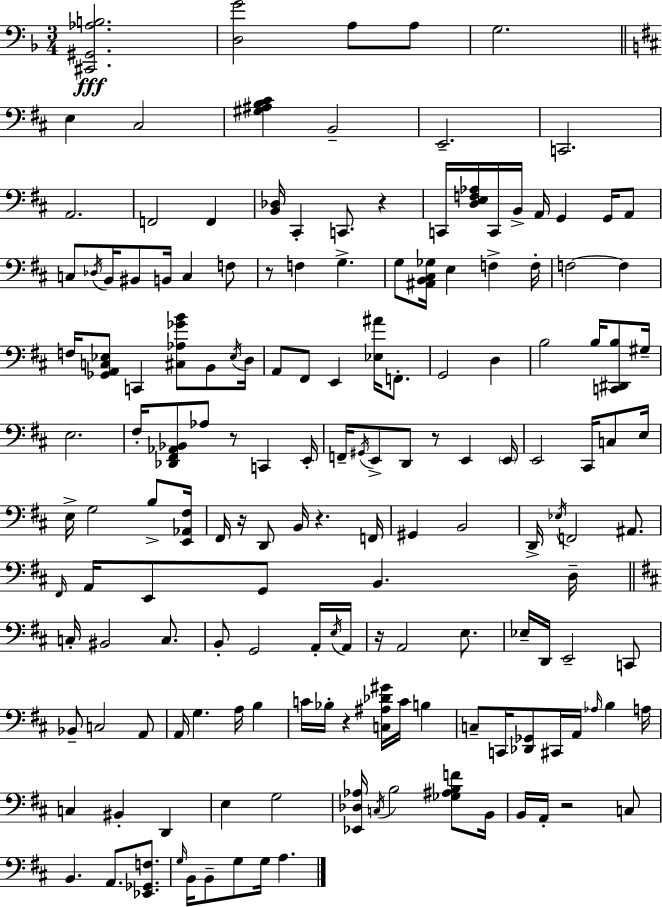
[C#2,G#2,Ab3,B3]/h. [D3,G4]/h A3/e A3/e G3/h. E3/q C#3/h [G#3,A#3,B3,C#4]/q B2/h E2/h. C2/h. A2/h. F2/h F2/q [B2,Db3]/s C#2/q C2/e. R/q C2/s [D3,E3,F3,Ab3]/s C2/s B2/s A2/s G2/q G2/s A2/e C3/e {Db3/s} B2/s B#2/e B2/s C3/q F3/e R/e F3/q G3/q. G3/e [A#2,B2,C#3,Gb3]/s E3/q F3/q F3/s F3/h F3/q F3/s [Gb2,A2,C3,Eb3]/e C2/q [C#3,Ab3,Gb4,B4]/e B2/e {Eb3/s} D3/s A2/e F#2/e E2/q [Eb3,A#4]/s F2/e. G2/h D3/q B3/h B3/s [C2,D#2,B3]/e G#3/s E3/h. F#3/s [Db2,F#2,Ab2,Bb2]/e Ab3/e R/e C2/q E2/s F2/s {G#2/s} E2/e D2/e R/e E2/q E2/s E2/h C#2/s C3/e E3/s E3/s G3/h B3/e [E2,Ab2,F#3]/s F#2/s R/s D2/e B2/s R/q. F2/s G#2/q B2/h D2/s {Eb3/s} F2/h A#2/e. {F#2/s} A2/s E2/e G2/e B2/q. D3/s C3/s B#2/h C3/e. B2/e G2/h A2/s {E3/s} A2/s R/s A2/h E3/e. Eb3/s D2/s E2/h C2/e Bb2/e C3/h A2/e A2/s G3/q. A3/s B3/q C4/s Bb3/s R/q [C3,A#3,Db4,G#4]/s C4/s B3/q C3/e C2/s [Db2,Gb2]/e C#2/s A2/s {Ab3/s} B3/q A3/s C3/q B#2/q D2/q E3/q G3/h [Eb2,Db3,Ab3]/s {C3/s} B3/h [Gb3,A#3,B3,F4]/e B2/s B2/s A2/s R/h C3/e B2/q. A2/e. [Eb2,Gb2,F3]/e. {G3/s} B2/s B2/e G3/e G3/s A3/q.